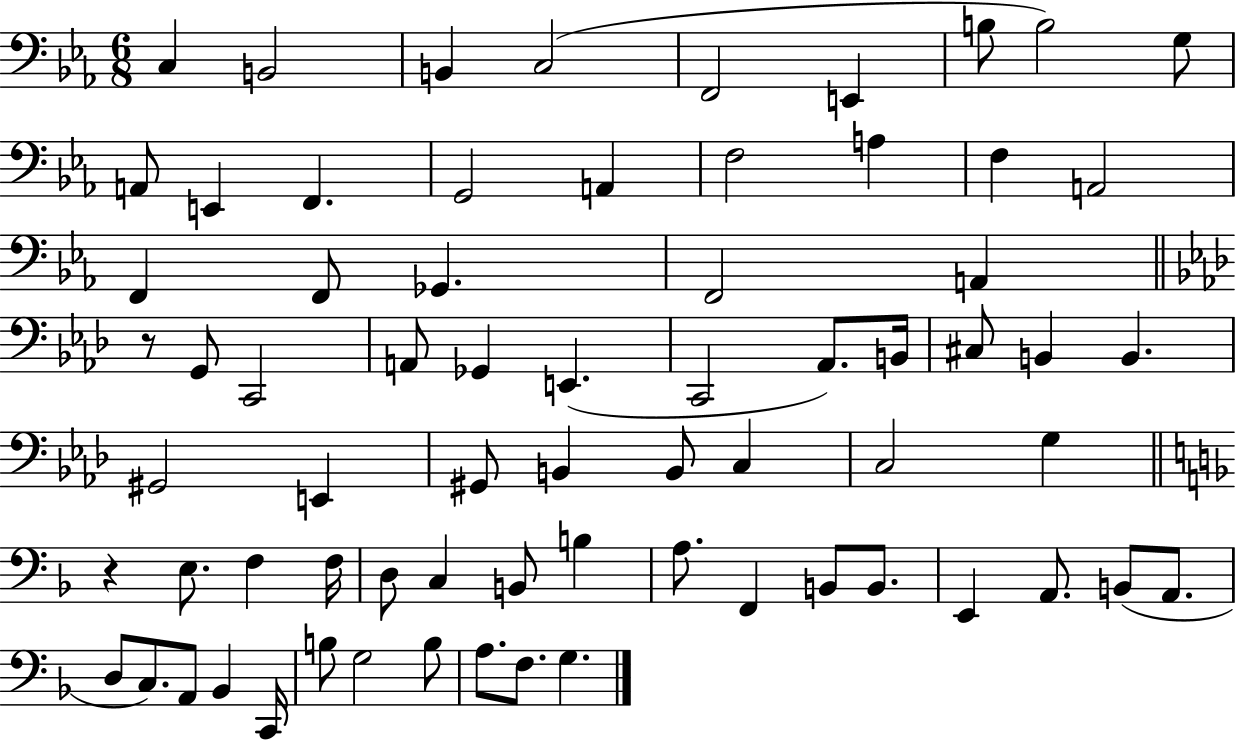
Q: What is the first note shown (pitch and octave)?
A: C3